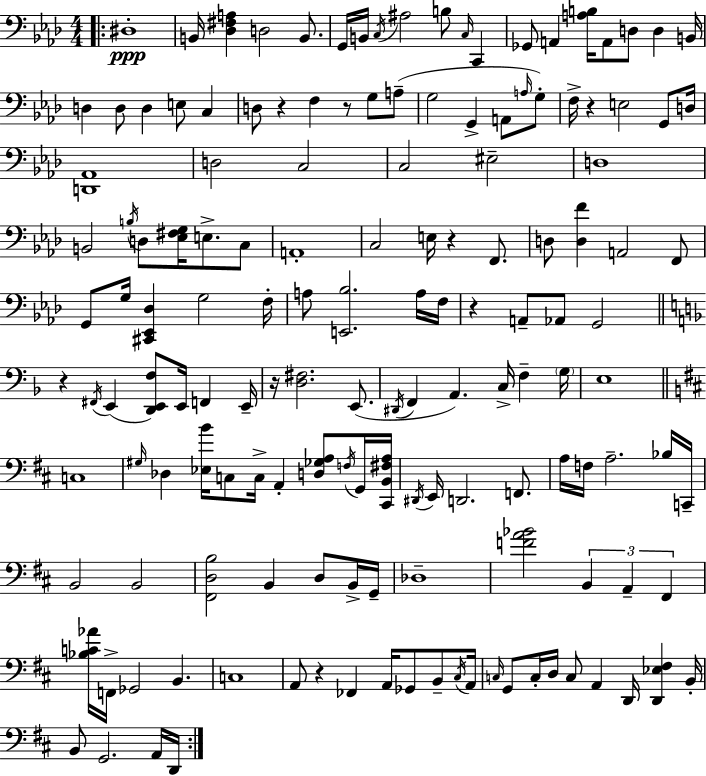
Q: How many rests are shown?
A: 8